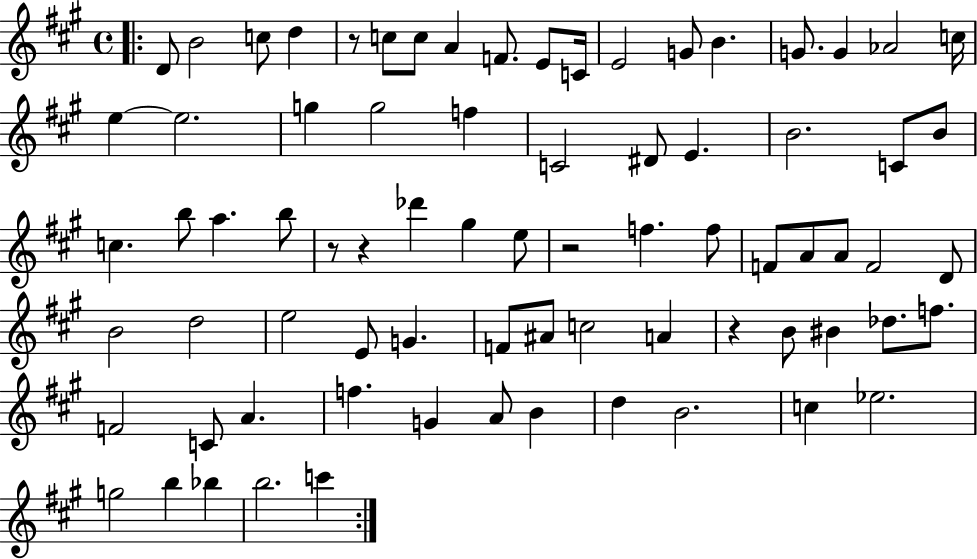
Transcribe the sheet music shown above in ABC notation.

X:1
T:
M:C
L:1/8
K:A
|: D B4 =c d2 | z =c =c A2 =F3/2 E =C/2 | E4 =G B3 | =G3/2 =G2 _A4 =c/2 |
e2- e6 | =g2 =g4 =f2 | =C4 ^D E3 | B6 =C B |
=c3 b a3 b | z z2 _d'2 g2 e | z4 =f3 =f | =F A A =F4 D |
B4 d4 | e4 E =G3 | =F ^A =c4 =A2 | z2 B ^B2 _d3/2 =f3/2 |
=F4 =C A3 | =f3 =G2 A B2 | d2 B6 | =c2 _e6 |
=g4 b2 _b2 | b6 =c'2 :|